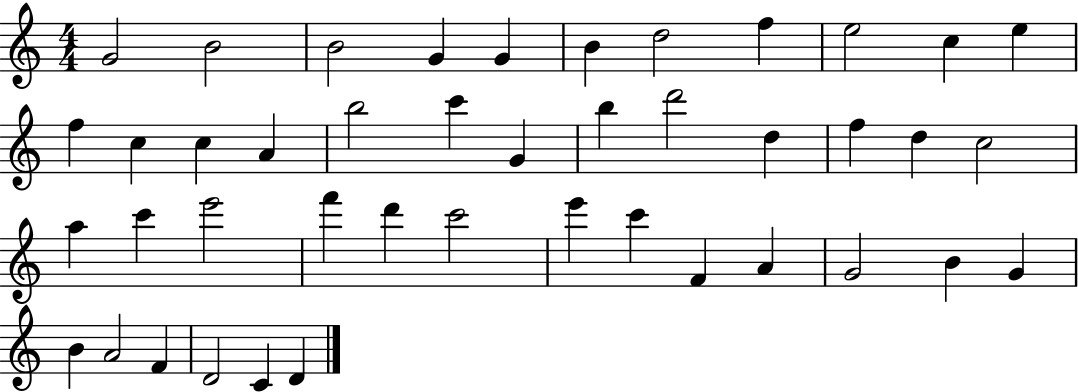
G4/h B4/h B4/h G4/q G4/q B4/q D5/h F5/q E5/h C5/q E5/q F5/q C5/q C5/q A4/q B5/h C6/q G4/q B5/q D6/h D5/q F5/q D5/q C5/h A5/q C6/q E6/h F6/q D6/q C6/h E6/q C6/q F4/q A4/q G4/h B4/q G4/q B4/q A4/h F4/q D4/h C4/q D4/q